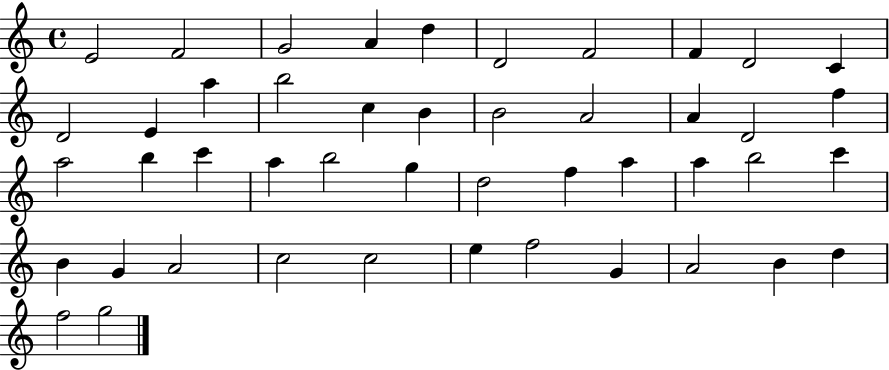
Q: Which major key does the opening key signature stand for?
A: C major